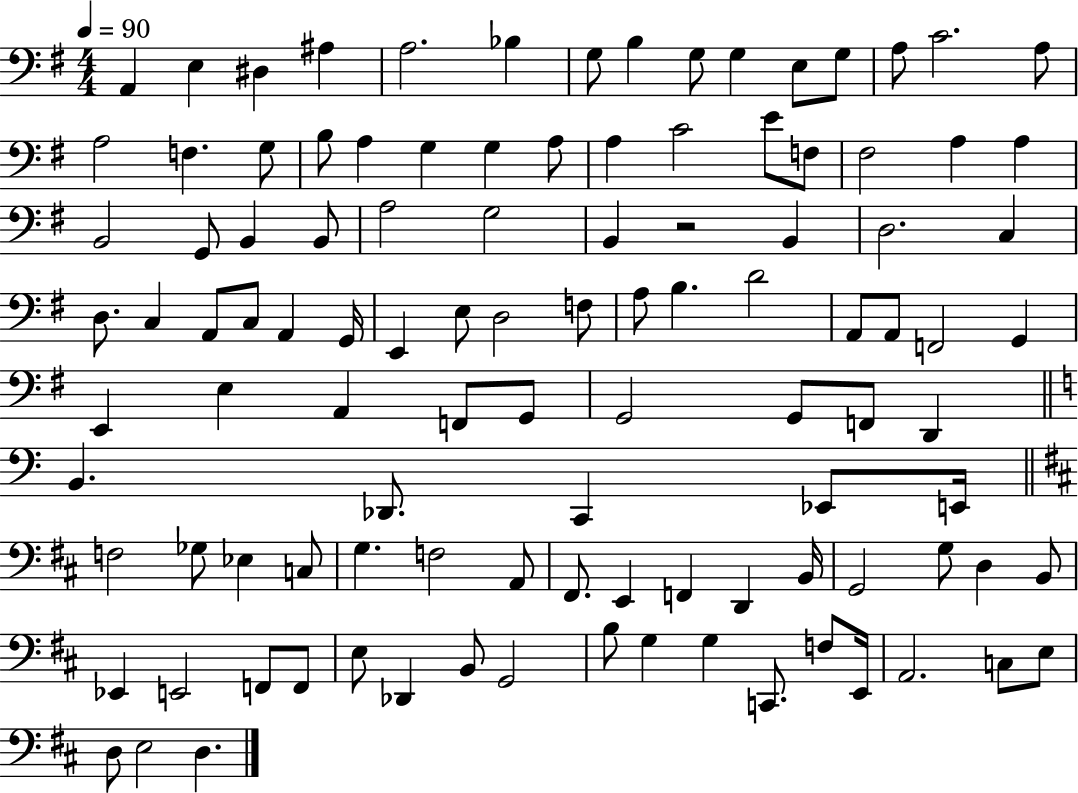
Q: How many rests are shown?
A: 1